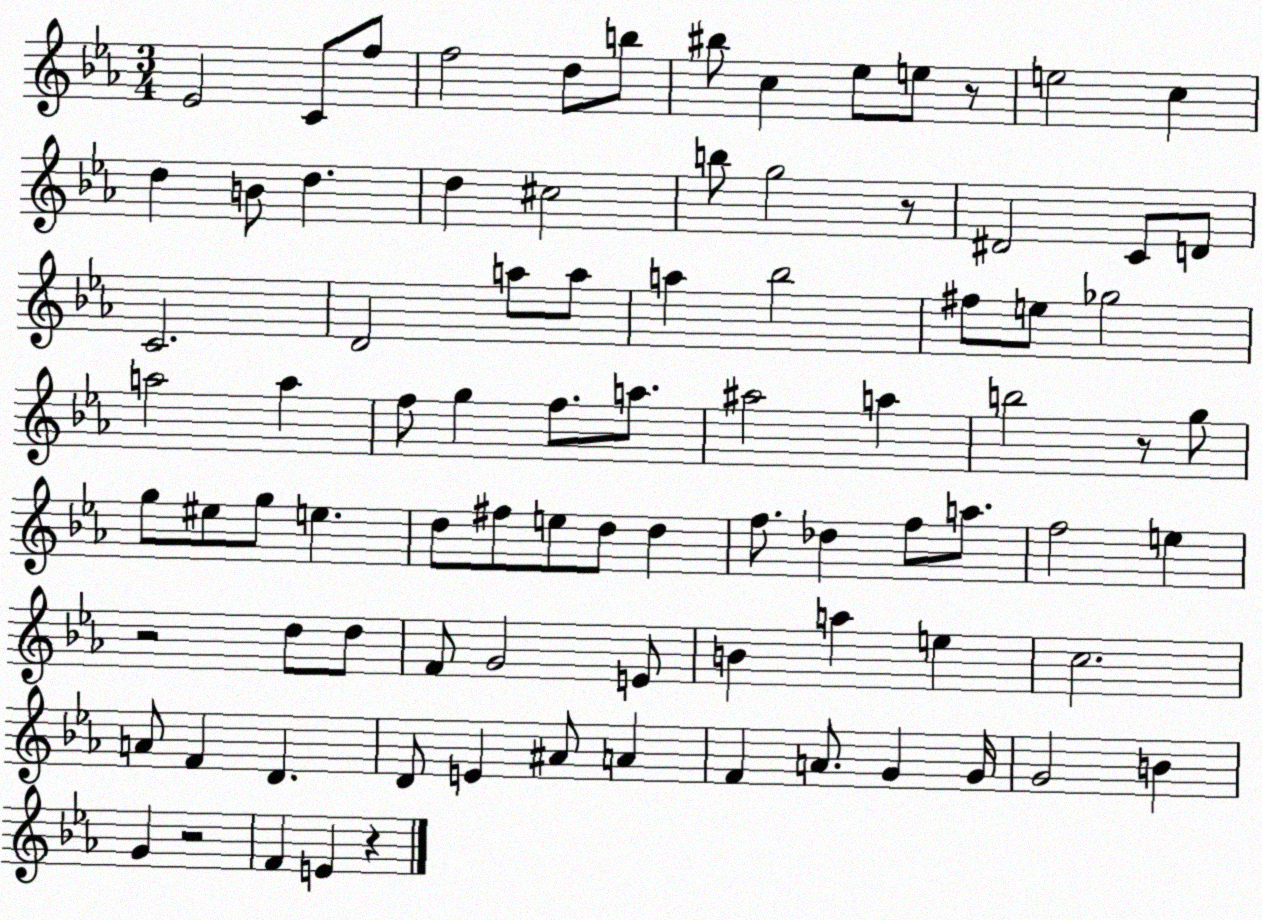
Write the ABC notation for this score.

X:1
T:
M:3/4
L:1/8
K:Eb
E4 C f | f4 d =b | ^b c2 e =e z | =e4 c2 |
d2 =B d3 | d2 ^c4 | =b g4 z | ^D4 C =D |
C6 | D4 =a =a | =a2 b4 | ^f =e _g4 |
=a4 =a2 | f g2 f3/2 =a3/2 | ^a4 =a2 | =b4 z g |
g ^e g =e3 | d ^f =e d d2 | f3/2 _d2 f =a3/2 | f4 =e2 |
z4 d d | F G4 =E | =B2 =a2 =e2 | c6 |
=A F2 D3 | D =E2 ^A =A2 | F2 =A3/2 G2 G/2 | G4 =B2 |
G2 z4 | F2 =E2 z2 |]